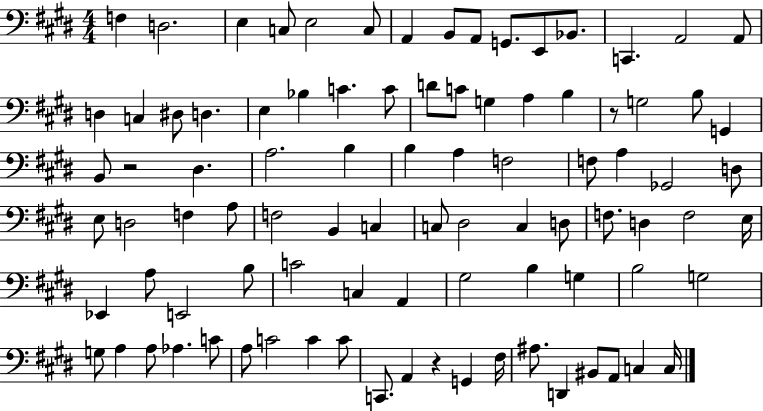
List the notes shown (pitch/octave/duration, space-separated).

F3/q D3/h. E3/q C3/e E3/h C3/e A2/q B2/e A2/e G2/e. E2/e Bb2/e. C2/q. A2/h A2/e D3/q C3/q D#3/e D3/q. E3/q Bb3/q C4/q. C4/e D4/e C4/e G3/q A3/q B3/q R/e G3/h B3/e G2/q B2/e R/h D#3/q. A3/h. B3/q B3/q A3/q F3/h F3/e A3/q Gb2/h D3/e E3/e D3/h F3/q A3/e F3/h B2/q C3/q C3/e D#3/h C3/q D3/e F3/e. D3/q F3/h E3/s Eb2/q A3/e E2/h B3/e C4/h C3/q A2/q G#3/h B3/q G3/q B3/h G3/h G3/e A3/q A3/e Ab3/q. C4/e A3/e C4/h C4/q C4/e C2/e. A2/q R/q G2/q F#3/s A#3/e. D2/q B#2/e A2/e C3/q C3/s